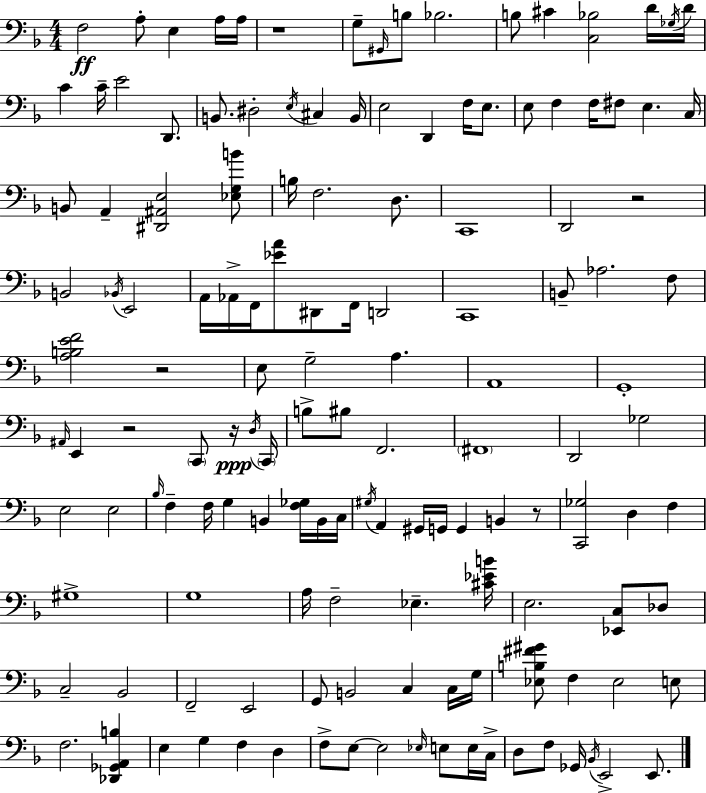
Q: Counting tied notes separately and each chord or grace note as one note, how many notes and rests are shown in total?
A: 140